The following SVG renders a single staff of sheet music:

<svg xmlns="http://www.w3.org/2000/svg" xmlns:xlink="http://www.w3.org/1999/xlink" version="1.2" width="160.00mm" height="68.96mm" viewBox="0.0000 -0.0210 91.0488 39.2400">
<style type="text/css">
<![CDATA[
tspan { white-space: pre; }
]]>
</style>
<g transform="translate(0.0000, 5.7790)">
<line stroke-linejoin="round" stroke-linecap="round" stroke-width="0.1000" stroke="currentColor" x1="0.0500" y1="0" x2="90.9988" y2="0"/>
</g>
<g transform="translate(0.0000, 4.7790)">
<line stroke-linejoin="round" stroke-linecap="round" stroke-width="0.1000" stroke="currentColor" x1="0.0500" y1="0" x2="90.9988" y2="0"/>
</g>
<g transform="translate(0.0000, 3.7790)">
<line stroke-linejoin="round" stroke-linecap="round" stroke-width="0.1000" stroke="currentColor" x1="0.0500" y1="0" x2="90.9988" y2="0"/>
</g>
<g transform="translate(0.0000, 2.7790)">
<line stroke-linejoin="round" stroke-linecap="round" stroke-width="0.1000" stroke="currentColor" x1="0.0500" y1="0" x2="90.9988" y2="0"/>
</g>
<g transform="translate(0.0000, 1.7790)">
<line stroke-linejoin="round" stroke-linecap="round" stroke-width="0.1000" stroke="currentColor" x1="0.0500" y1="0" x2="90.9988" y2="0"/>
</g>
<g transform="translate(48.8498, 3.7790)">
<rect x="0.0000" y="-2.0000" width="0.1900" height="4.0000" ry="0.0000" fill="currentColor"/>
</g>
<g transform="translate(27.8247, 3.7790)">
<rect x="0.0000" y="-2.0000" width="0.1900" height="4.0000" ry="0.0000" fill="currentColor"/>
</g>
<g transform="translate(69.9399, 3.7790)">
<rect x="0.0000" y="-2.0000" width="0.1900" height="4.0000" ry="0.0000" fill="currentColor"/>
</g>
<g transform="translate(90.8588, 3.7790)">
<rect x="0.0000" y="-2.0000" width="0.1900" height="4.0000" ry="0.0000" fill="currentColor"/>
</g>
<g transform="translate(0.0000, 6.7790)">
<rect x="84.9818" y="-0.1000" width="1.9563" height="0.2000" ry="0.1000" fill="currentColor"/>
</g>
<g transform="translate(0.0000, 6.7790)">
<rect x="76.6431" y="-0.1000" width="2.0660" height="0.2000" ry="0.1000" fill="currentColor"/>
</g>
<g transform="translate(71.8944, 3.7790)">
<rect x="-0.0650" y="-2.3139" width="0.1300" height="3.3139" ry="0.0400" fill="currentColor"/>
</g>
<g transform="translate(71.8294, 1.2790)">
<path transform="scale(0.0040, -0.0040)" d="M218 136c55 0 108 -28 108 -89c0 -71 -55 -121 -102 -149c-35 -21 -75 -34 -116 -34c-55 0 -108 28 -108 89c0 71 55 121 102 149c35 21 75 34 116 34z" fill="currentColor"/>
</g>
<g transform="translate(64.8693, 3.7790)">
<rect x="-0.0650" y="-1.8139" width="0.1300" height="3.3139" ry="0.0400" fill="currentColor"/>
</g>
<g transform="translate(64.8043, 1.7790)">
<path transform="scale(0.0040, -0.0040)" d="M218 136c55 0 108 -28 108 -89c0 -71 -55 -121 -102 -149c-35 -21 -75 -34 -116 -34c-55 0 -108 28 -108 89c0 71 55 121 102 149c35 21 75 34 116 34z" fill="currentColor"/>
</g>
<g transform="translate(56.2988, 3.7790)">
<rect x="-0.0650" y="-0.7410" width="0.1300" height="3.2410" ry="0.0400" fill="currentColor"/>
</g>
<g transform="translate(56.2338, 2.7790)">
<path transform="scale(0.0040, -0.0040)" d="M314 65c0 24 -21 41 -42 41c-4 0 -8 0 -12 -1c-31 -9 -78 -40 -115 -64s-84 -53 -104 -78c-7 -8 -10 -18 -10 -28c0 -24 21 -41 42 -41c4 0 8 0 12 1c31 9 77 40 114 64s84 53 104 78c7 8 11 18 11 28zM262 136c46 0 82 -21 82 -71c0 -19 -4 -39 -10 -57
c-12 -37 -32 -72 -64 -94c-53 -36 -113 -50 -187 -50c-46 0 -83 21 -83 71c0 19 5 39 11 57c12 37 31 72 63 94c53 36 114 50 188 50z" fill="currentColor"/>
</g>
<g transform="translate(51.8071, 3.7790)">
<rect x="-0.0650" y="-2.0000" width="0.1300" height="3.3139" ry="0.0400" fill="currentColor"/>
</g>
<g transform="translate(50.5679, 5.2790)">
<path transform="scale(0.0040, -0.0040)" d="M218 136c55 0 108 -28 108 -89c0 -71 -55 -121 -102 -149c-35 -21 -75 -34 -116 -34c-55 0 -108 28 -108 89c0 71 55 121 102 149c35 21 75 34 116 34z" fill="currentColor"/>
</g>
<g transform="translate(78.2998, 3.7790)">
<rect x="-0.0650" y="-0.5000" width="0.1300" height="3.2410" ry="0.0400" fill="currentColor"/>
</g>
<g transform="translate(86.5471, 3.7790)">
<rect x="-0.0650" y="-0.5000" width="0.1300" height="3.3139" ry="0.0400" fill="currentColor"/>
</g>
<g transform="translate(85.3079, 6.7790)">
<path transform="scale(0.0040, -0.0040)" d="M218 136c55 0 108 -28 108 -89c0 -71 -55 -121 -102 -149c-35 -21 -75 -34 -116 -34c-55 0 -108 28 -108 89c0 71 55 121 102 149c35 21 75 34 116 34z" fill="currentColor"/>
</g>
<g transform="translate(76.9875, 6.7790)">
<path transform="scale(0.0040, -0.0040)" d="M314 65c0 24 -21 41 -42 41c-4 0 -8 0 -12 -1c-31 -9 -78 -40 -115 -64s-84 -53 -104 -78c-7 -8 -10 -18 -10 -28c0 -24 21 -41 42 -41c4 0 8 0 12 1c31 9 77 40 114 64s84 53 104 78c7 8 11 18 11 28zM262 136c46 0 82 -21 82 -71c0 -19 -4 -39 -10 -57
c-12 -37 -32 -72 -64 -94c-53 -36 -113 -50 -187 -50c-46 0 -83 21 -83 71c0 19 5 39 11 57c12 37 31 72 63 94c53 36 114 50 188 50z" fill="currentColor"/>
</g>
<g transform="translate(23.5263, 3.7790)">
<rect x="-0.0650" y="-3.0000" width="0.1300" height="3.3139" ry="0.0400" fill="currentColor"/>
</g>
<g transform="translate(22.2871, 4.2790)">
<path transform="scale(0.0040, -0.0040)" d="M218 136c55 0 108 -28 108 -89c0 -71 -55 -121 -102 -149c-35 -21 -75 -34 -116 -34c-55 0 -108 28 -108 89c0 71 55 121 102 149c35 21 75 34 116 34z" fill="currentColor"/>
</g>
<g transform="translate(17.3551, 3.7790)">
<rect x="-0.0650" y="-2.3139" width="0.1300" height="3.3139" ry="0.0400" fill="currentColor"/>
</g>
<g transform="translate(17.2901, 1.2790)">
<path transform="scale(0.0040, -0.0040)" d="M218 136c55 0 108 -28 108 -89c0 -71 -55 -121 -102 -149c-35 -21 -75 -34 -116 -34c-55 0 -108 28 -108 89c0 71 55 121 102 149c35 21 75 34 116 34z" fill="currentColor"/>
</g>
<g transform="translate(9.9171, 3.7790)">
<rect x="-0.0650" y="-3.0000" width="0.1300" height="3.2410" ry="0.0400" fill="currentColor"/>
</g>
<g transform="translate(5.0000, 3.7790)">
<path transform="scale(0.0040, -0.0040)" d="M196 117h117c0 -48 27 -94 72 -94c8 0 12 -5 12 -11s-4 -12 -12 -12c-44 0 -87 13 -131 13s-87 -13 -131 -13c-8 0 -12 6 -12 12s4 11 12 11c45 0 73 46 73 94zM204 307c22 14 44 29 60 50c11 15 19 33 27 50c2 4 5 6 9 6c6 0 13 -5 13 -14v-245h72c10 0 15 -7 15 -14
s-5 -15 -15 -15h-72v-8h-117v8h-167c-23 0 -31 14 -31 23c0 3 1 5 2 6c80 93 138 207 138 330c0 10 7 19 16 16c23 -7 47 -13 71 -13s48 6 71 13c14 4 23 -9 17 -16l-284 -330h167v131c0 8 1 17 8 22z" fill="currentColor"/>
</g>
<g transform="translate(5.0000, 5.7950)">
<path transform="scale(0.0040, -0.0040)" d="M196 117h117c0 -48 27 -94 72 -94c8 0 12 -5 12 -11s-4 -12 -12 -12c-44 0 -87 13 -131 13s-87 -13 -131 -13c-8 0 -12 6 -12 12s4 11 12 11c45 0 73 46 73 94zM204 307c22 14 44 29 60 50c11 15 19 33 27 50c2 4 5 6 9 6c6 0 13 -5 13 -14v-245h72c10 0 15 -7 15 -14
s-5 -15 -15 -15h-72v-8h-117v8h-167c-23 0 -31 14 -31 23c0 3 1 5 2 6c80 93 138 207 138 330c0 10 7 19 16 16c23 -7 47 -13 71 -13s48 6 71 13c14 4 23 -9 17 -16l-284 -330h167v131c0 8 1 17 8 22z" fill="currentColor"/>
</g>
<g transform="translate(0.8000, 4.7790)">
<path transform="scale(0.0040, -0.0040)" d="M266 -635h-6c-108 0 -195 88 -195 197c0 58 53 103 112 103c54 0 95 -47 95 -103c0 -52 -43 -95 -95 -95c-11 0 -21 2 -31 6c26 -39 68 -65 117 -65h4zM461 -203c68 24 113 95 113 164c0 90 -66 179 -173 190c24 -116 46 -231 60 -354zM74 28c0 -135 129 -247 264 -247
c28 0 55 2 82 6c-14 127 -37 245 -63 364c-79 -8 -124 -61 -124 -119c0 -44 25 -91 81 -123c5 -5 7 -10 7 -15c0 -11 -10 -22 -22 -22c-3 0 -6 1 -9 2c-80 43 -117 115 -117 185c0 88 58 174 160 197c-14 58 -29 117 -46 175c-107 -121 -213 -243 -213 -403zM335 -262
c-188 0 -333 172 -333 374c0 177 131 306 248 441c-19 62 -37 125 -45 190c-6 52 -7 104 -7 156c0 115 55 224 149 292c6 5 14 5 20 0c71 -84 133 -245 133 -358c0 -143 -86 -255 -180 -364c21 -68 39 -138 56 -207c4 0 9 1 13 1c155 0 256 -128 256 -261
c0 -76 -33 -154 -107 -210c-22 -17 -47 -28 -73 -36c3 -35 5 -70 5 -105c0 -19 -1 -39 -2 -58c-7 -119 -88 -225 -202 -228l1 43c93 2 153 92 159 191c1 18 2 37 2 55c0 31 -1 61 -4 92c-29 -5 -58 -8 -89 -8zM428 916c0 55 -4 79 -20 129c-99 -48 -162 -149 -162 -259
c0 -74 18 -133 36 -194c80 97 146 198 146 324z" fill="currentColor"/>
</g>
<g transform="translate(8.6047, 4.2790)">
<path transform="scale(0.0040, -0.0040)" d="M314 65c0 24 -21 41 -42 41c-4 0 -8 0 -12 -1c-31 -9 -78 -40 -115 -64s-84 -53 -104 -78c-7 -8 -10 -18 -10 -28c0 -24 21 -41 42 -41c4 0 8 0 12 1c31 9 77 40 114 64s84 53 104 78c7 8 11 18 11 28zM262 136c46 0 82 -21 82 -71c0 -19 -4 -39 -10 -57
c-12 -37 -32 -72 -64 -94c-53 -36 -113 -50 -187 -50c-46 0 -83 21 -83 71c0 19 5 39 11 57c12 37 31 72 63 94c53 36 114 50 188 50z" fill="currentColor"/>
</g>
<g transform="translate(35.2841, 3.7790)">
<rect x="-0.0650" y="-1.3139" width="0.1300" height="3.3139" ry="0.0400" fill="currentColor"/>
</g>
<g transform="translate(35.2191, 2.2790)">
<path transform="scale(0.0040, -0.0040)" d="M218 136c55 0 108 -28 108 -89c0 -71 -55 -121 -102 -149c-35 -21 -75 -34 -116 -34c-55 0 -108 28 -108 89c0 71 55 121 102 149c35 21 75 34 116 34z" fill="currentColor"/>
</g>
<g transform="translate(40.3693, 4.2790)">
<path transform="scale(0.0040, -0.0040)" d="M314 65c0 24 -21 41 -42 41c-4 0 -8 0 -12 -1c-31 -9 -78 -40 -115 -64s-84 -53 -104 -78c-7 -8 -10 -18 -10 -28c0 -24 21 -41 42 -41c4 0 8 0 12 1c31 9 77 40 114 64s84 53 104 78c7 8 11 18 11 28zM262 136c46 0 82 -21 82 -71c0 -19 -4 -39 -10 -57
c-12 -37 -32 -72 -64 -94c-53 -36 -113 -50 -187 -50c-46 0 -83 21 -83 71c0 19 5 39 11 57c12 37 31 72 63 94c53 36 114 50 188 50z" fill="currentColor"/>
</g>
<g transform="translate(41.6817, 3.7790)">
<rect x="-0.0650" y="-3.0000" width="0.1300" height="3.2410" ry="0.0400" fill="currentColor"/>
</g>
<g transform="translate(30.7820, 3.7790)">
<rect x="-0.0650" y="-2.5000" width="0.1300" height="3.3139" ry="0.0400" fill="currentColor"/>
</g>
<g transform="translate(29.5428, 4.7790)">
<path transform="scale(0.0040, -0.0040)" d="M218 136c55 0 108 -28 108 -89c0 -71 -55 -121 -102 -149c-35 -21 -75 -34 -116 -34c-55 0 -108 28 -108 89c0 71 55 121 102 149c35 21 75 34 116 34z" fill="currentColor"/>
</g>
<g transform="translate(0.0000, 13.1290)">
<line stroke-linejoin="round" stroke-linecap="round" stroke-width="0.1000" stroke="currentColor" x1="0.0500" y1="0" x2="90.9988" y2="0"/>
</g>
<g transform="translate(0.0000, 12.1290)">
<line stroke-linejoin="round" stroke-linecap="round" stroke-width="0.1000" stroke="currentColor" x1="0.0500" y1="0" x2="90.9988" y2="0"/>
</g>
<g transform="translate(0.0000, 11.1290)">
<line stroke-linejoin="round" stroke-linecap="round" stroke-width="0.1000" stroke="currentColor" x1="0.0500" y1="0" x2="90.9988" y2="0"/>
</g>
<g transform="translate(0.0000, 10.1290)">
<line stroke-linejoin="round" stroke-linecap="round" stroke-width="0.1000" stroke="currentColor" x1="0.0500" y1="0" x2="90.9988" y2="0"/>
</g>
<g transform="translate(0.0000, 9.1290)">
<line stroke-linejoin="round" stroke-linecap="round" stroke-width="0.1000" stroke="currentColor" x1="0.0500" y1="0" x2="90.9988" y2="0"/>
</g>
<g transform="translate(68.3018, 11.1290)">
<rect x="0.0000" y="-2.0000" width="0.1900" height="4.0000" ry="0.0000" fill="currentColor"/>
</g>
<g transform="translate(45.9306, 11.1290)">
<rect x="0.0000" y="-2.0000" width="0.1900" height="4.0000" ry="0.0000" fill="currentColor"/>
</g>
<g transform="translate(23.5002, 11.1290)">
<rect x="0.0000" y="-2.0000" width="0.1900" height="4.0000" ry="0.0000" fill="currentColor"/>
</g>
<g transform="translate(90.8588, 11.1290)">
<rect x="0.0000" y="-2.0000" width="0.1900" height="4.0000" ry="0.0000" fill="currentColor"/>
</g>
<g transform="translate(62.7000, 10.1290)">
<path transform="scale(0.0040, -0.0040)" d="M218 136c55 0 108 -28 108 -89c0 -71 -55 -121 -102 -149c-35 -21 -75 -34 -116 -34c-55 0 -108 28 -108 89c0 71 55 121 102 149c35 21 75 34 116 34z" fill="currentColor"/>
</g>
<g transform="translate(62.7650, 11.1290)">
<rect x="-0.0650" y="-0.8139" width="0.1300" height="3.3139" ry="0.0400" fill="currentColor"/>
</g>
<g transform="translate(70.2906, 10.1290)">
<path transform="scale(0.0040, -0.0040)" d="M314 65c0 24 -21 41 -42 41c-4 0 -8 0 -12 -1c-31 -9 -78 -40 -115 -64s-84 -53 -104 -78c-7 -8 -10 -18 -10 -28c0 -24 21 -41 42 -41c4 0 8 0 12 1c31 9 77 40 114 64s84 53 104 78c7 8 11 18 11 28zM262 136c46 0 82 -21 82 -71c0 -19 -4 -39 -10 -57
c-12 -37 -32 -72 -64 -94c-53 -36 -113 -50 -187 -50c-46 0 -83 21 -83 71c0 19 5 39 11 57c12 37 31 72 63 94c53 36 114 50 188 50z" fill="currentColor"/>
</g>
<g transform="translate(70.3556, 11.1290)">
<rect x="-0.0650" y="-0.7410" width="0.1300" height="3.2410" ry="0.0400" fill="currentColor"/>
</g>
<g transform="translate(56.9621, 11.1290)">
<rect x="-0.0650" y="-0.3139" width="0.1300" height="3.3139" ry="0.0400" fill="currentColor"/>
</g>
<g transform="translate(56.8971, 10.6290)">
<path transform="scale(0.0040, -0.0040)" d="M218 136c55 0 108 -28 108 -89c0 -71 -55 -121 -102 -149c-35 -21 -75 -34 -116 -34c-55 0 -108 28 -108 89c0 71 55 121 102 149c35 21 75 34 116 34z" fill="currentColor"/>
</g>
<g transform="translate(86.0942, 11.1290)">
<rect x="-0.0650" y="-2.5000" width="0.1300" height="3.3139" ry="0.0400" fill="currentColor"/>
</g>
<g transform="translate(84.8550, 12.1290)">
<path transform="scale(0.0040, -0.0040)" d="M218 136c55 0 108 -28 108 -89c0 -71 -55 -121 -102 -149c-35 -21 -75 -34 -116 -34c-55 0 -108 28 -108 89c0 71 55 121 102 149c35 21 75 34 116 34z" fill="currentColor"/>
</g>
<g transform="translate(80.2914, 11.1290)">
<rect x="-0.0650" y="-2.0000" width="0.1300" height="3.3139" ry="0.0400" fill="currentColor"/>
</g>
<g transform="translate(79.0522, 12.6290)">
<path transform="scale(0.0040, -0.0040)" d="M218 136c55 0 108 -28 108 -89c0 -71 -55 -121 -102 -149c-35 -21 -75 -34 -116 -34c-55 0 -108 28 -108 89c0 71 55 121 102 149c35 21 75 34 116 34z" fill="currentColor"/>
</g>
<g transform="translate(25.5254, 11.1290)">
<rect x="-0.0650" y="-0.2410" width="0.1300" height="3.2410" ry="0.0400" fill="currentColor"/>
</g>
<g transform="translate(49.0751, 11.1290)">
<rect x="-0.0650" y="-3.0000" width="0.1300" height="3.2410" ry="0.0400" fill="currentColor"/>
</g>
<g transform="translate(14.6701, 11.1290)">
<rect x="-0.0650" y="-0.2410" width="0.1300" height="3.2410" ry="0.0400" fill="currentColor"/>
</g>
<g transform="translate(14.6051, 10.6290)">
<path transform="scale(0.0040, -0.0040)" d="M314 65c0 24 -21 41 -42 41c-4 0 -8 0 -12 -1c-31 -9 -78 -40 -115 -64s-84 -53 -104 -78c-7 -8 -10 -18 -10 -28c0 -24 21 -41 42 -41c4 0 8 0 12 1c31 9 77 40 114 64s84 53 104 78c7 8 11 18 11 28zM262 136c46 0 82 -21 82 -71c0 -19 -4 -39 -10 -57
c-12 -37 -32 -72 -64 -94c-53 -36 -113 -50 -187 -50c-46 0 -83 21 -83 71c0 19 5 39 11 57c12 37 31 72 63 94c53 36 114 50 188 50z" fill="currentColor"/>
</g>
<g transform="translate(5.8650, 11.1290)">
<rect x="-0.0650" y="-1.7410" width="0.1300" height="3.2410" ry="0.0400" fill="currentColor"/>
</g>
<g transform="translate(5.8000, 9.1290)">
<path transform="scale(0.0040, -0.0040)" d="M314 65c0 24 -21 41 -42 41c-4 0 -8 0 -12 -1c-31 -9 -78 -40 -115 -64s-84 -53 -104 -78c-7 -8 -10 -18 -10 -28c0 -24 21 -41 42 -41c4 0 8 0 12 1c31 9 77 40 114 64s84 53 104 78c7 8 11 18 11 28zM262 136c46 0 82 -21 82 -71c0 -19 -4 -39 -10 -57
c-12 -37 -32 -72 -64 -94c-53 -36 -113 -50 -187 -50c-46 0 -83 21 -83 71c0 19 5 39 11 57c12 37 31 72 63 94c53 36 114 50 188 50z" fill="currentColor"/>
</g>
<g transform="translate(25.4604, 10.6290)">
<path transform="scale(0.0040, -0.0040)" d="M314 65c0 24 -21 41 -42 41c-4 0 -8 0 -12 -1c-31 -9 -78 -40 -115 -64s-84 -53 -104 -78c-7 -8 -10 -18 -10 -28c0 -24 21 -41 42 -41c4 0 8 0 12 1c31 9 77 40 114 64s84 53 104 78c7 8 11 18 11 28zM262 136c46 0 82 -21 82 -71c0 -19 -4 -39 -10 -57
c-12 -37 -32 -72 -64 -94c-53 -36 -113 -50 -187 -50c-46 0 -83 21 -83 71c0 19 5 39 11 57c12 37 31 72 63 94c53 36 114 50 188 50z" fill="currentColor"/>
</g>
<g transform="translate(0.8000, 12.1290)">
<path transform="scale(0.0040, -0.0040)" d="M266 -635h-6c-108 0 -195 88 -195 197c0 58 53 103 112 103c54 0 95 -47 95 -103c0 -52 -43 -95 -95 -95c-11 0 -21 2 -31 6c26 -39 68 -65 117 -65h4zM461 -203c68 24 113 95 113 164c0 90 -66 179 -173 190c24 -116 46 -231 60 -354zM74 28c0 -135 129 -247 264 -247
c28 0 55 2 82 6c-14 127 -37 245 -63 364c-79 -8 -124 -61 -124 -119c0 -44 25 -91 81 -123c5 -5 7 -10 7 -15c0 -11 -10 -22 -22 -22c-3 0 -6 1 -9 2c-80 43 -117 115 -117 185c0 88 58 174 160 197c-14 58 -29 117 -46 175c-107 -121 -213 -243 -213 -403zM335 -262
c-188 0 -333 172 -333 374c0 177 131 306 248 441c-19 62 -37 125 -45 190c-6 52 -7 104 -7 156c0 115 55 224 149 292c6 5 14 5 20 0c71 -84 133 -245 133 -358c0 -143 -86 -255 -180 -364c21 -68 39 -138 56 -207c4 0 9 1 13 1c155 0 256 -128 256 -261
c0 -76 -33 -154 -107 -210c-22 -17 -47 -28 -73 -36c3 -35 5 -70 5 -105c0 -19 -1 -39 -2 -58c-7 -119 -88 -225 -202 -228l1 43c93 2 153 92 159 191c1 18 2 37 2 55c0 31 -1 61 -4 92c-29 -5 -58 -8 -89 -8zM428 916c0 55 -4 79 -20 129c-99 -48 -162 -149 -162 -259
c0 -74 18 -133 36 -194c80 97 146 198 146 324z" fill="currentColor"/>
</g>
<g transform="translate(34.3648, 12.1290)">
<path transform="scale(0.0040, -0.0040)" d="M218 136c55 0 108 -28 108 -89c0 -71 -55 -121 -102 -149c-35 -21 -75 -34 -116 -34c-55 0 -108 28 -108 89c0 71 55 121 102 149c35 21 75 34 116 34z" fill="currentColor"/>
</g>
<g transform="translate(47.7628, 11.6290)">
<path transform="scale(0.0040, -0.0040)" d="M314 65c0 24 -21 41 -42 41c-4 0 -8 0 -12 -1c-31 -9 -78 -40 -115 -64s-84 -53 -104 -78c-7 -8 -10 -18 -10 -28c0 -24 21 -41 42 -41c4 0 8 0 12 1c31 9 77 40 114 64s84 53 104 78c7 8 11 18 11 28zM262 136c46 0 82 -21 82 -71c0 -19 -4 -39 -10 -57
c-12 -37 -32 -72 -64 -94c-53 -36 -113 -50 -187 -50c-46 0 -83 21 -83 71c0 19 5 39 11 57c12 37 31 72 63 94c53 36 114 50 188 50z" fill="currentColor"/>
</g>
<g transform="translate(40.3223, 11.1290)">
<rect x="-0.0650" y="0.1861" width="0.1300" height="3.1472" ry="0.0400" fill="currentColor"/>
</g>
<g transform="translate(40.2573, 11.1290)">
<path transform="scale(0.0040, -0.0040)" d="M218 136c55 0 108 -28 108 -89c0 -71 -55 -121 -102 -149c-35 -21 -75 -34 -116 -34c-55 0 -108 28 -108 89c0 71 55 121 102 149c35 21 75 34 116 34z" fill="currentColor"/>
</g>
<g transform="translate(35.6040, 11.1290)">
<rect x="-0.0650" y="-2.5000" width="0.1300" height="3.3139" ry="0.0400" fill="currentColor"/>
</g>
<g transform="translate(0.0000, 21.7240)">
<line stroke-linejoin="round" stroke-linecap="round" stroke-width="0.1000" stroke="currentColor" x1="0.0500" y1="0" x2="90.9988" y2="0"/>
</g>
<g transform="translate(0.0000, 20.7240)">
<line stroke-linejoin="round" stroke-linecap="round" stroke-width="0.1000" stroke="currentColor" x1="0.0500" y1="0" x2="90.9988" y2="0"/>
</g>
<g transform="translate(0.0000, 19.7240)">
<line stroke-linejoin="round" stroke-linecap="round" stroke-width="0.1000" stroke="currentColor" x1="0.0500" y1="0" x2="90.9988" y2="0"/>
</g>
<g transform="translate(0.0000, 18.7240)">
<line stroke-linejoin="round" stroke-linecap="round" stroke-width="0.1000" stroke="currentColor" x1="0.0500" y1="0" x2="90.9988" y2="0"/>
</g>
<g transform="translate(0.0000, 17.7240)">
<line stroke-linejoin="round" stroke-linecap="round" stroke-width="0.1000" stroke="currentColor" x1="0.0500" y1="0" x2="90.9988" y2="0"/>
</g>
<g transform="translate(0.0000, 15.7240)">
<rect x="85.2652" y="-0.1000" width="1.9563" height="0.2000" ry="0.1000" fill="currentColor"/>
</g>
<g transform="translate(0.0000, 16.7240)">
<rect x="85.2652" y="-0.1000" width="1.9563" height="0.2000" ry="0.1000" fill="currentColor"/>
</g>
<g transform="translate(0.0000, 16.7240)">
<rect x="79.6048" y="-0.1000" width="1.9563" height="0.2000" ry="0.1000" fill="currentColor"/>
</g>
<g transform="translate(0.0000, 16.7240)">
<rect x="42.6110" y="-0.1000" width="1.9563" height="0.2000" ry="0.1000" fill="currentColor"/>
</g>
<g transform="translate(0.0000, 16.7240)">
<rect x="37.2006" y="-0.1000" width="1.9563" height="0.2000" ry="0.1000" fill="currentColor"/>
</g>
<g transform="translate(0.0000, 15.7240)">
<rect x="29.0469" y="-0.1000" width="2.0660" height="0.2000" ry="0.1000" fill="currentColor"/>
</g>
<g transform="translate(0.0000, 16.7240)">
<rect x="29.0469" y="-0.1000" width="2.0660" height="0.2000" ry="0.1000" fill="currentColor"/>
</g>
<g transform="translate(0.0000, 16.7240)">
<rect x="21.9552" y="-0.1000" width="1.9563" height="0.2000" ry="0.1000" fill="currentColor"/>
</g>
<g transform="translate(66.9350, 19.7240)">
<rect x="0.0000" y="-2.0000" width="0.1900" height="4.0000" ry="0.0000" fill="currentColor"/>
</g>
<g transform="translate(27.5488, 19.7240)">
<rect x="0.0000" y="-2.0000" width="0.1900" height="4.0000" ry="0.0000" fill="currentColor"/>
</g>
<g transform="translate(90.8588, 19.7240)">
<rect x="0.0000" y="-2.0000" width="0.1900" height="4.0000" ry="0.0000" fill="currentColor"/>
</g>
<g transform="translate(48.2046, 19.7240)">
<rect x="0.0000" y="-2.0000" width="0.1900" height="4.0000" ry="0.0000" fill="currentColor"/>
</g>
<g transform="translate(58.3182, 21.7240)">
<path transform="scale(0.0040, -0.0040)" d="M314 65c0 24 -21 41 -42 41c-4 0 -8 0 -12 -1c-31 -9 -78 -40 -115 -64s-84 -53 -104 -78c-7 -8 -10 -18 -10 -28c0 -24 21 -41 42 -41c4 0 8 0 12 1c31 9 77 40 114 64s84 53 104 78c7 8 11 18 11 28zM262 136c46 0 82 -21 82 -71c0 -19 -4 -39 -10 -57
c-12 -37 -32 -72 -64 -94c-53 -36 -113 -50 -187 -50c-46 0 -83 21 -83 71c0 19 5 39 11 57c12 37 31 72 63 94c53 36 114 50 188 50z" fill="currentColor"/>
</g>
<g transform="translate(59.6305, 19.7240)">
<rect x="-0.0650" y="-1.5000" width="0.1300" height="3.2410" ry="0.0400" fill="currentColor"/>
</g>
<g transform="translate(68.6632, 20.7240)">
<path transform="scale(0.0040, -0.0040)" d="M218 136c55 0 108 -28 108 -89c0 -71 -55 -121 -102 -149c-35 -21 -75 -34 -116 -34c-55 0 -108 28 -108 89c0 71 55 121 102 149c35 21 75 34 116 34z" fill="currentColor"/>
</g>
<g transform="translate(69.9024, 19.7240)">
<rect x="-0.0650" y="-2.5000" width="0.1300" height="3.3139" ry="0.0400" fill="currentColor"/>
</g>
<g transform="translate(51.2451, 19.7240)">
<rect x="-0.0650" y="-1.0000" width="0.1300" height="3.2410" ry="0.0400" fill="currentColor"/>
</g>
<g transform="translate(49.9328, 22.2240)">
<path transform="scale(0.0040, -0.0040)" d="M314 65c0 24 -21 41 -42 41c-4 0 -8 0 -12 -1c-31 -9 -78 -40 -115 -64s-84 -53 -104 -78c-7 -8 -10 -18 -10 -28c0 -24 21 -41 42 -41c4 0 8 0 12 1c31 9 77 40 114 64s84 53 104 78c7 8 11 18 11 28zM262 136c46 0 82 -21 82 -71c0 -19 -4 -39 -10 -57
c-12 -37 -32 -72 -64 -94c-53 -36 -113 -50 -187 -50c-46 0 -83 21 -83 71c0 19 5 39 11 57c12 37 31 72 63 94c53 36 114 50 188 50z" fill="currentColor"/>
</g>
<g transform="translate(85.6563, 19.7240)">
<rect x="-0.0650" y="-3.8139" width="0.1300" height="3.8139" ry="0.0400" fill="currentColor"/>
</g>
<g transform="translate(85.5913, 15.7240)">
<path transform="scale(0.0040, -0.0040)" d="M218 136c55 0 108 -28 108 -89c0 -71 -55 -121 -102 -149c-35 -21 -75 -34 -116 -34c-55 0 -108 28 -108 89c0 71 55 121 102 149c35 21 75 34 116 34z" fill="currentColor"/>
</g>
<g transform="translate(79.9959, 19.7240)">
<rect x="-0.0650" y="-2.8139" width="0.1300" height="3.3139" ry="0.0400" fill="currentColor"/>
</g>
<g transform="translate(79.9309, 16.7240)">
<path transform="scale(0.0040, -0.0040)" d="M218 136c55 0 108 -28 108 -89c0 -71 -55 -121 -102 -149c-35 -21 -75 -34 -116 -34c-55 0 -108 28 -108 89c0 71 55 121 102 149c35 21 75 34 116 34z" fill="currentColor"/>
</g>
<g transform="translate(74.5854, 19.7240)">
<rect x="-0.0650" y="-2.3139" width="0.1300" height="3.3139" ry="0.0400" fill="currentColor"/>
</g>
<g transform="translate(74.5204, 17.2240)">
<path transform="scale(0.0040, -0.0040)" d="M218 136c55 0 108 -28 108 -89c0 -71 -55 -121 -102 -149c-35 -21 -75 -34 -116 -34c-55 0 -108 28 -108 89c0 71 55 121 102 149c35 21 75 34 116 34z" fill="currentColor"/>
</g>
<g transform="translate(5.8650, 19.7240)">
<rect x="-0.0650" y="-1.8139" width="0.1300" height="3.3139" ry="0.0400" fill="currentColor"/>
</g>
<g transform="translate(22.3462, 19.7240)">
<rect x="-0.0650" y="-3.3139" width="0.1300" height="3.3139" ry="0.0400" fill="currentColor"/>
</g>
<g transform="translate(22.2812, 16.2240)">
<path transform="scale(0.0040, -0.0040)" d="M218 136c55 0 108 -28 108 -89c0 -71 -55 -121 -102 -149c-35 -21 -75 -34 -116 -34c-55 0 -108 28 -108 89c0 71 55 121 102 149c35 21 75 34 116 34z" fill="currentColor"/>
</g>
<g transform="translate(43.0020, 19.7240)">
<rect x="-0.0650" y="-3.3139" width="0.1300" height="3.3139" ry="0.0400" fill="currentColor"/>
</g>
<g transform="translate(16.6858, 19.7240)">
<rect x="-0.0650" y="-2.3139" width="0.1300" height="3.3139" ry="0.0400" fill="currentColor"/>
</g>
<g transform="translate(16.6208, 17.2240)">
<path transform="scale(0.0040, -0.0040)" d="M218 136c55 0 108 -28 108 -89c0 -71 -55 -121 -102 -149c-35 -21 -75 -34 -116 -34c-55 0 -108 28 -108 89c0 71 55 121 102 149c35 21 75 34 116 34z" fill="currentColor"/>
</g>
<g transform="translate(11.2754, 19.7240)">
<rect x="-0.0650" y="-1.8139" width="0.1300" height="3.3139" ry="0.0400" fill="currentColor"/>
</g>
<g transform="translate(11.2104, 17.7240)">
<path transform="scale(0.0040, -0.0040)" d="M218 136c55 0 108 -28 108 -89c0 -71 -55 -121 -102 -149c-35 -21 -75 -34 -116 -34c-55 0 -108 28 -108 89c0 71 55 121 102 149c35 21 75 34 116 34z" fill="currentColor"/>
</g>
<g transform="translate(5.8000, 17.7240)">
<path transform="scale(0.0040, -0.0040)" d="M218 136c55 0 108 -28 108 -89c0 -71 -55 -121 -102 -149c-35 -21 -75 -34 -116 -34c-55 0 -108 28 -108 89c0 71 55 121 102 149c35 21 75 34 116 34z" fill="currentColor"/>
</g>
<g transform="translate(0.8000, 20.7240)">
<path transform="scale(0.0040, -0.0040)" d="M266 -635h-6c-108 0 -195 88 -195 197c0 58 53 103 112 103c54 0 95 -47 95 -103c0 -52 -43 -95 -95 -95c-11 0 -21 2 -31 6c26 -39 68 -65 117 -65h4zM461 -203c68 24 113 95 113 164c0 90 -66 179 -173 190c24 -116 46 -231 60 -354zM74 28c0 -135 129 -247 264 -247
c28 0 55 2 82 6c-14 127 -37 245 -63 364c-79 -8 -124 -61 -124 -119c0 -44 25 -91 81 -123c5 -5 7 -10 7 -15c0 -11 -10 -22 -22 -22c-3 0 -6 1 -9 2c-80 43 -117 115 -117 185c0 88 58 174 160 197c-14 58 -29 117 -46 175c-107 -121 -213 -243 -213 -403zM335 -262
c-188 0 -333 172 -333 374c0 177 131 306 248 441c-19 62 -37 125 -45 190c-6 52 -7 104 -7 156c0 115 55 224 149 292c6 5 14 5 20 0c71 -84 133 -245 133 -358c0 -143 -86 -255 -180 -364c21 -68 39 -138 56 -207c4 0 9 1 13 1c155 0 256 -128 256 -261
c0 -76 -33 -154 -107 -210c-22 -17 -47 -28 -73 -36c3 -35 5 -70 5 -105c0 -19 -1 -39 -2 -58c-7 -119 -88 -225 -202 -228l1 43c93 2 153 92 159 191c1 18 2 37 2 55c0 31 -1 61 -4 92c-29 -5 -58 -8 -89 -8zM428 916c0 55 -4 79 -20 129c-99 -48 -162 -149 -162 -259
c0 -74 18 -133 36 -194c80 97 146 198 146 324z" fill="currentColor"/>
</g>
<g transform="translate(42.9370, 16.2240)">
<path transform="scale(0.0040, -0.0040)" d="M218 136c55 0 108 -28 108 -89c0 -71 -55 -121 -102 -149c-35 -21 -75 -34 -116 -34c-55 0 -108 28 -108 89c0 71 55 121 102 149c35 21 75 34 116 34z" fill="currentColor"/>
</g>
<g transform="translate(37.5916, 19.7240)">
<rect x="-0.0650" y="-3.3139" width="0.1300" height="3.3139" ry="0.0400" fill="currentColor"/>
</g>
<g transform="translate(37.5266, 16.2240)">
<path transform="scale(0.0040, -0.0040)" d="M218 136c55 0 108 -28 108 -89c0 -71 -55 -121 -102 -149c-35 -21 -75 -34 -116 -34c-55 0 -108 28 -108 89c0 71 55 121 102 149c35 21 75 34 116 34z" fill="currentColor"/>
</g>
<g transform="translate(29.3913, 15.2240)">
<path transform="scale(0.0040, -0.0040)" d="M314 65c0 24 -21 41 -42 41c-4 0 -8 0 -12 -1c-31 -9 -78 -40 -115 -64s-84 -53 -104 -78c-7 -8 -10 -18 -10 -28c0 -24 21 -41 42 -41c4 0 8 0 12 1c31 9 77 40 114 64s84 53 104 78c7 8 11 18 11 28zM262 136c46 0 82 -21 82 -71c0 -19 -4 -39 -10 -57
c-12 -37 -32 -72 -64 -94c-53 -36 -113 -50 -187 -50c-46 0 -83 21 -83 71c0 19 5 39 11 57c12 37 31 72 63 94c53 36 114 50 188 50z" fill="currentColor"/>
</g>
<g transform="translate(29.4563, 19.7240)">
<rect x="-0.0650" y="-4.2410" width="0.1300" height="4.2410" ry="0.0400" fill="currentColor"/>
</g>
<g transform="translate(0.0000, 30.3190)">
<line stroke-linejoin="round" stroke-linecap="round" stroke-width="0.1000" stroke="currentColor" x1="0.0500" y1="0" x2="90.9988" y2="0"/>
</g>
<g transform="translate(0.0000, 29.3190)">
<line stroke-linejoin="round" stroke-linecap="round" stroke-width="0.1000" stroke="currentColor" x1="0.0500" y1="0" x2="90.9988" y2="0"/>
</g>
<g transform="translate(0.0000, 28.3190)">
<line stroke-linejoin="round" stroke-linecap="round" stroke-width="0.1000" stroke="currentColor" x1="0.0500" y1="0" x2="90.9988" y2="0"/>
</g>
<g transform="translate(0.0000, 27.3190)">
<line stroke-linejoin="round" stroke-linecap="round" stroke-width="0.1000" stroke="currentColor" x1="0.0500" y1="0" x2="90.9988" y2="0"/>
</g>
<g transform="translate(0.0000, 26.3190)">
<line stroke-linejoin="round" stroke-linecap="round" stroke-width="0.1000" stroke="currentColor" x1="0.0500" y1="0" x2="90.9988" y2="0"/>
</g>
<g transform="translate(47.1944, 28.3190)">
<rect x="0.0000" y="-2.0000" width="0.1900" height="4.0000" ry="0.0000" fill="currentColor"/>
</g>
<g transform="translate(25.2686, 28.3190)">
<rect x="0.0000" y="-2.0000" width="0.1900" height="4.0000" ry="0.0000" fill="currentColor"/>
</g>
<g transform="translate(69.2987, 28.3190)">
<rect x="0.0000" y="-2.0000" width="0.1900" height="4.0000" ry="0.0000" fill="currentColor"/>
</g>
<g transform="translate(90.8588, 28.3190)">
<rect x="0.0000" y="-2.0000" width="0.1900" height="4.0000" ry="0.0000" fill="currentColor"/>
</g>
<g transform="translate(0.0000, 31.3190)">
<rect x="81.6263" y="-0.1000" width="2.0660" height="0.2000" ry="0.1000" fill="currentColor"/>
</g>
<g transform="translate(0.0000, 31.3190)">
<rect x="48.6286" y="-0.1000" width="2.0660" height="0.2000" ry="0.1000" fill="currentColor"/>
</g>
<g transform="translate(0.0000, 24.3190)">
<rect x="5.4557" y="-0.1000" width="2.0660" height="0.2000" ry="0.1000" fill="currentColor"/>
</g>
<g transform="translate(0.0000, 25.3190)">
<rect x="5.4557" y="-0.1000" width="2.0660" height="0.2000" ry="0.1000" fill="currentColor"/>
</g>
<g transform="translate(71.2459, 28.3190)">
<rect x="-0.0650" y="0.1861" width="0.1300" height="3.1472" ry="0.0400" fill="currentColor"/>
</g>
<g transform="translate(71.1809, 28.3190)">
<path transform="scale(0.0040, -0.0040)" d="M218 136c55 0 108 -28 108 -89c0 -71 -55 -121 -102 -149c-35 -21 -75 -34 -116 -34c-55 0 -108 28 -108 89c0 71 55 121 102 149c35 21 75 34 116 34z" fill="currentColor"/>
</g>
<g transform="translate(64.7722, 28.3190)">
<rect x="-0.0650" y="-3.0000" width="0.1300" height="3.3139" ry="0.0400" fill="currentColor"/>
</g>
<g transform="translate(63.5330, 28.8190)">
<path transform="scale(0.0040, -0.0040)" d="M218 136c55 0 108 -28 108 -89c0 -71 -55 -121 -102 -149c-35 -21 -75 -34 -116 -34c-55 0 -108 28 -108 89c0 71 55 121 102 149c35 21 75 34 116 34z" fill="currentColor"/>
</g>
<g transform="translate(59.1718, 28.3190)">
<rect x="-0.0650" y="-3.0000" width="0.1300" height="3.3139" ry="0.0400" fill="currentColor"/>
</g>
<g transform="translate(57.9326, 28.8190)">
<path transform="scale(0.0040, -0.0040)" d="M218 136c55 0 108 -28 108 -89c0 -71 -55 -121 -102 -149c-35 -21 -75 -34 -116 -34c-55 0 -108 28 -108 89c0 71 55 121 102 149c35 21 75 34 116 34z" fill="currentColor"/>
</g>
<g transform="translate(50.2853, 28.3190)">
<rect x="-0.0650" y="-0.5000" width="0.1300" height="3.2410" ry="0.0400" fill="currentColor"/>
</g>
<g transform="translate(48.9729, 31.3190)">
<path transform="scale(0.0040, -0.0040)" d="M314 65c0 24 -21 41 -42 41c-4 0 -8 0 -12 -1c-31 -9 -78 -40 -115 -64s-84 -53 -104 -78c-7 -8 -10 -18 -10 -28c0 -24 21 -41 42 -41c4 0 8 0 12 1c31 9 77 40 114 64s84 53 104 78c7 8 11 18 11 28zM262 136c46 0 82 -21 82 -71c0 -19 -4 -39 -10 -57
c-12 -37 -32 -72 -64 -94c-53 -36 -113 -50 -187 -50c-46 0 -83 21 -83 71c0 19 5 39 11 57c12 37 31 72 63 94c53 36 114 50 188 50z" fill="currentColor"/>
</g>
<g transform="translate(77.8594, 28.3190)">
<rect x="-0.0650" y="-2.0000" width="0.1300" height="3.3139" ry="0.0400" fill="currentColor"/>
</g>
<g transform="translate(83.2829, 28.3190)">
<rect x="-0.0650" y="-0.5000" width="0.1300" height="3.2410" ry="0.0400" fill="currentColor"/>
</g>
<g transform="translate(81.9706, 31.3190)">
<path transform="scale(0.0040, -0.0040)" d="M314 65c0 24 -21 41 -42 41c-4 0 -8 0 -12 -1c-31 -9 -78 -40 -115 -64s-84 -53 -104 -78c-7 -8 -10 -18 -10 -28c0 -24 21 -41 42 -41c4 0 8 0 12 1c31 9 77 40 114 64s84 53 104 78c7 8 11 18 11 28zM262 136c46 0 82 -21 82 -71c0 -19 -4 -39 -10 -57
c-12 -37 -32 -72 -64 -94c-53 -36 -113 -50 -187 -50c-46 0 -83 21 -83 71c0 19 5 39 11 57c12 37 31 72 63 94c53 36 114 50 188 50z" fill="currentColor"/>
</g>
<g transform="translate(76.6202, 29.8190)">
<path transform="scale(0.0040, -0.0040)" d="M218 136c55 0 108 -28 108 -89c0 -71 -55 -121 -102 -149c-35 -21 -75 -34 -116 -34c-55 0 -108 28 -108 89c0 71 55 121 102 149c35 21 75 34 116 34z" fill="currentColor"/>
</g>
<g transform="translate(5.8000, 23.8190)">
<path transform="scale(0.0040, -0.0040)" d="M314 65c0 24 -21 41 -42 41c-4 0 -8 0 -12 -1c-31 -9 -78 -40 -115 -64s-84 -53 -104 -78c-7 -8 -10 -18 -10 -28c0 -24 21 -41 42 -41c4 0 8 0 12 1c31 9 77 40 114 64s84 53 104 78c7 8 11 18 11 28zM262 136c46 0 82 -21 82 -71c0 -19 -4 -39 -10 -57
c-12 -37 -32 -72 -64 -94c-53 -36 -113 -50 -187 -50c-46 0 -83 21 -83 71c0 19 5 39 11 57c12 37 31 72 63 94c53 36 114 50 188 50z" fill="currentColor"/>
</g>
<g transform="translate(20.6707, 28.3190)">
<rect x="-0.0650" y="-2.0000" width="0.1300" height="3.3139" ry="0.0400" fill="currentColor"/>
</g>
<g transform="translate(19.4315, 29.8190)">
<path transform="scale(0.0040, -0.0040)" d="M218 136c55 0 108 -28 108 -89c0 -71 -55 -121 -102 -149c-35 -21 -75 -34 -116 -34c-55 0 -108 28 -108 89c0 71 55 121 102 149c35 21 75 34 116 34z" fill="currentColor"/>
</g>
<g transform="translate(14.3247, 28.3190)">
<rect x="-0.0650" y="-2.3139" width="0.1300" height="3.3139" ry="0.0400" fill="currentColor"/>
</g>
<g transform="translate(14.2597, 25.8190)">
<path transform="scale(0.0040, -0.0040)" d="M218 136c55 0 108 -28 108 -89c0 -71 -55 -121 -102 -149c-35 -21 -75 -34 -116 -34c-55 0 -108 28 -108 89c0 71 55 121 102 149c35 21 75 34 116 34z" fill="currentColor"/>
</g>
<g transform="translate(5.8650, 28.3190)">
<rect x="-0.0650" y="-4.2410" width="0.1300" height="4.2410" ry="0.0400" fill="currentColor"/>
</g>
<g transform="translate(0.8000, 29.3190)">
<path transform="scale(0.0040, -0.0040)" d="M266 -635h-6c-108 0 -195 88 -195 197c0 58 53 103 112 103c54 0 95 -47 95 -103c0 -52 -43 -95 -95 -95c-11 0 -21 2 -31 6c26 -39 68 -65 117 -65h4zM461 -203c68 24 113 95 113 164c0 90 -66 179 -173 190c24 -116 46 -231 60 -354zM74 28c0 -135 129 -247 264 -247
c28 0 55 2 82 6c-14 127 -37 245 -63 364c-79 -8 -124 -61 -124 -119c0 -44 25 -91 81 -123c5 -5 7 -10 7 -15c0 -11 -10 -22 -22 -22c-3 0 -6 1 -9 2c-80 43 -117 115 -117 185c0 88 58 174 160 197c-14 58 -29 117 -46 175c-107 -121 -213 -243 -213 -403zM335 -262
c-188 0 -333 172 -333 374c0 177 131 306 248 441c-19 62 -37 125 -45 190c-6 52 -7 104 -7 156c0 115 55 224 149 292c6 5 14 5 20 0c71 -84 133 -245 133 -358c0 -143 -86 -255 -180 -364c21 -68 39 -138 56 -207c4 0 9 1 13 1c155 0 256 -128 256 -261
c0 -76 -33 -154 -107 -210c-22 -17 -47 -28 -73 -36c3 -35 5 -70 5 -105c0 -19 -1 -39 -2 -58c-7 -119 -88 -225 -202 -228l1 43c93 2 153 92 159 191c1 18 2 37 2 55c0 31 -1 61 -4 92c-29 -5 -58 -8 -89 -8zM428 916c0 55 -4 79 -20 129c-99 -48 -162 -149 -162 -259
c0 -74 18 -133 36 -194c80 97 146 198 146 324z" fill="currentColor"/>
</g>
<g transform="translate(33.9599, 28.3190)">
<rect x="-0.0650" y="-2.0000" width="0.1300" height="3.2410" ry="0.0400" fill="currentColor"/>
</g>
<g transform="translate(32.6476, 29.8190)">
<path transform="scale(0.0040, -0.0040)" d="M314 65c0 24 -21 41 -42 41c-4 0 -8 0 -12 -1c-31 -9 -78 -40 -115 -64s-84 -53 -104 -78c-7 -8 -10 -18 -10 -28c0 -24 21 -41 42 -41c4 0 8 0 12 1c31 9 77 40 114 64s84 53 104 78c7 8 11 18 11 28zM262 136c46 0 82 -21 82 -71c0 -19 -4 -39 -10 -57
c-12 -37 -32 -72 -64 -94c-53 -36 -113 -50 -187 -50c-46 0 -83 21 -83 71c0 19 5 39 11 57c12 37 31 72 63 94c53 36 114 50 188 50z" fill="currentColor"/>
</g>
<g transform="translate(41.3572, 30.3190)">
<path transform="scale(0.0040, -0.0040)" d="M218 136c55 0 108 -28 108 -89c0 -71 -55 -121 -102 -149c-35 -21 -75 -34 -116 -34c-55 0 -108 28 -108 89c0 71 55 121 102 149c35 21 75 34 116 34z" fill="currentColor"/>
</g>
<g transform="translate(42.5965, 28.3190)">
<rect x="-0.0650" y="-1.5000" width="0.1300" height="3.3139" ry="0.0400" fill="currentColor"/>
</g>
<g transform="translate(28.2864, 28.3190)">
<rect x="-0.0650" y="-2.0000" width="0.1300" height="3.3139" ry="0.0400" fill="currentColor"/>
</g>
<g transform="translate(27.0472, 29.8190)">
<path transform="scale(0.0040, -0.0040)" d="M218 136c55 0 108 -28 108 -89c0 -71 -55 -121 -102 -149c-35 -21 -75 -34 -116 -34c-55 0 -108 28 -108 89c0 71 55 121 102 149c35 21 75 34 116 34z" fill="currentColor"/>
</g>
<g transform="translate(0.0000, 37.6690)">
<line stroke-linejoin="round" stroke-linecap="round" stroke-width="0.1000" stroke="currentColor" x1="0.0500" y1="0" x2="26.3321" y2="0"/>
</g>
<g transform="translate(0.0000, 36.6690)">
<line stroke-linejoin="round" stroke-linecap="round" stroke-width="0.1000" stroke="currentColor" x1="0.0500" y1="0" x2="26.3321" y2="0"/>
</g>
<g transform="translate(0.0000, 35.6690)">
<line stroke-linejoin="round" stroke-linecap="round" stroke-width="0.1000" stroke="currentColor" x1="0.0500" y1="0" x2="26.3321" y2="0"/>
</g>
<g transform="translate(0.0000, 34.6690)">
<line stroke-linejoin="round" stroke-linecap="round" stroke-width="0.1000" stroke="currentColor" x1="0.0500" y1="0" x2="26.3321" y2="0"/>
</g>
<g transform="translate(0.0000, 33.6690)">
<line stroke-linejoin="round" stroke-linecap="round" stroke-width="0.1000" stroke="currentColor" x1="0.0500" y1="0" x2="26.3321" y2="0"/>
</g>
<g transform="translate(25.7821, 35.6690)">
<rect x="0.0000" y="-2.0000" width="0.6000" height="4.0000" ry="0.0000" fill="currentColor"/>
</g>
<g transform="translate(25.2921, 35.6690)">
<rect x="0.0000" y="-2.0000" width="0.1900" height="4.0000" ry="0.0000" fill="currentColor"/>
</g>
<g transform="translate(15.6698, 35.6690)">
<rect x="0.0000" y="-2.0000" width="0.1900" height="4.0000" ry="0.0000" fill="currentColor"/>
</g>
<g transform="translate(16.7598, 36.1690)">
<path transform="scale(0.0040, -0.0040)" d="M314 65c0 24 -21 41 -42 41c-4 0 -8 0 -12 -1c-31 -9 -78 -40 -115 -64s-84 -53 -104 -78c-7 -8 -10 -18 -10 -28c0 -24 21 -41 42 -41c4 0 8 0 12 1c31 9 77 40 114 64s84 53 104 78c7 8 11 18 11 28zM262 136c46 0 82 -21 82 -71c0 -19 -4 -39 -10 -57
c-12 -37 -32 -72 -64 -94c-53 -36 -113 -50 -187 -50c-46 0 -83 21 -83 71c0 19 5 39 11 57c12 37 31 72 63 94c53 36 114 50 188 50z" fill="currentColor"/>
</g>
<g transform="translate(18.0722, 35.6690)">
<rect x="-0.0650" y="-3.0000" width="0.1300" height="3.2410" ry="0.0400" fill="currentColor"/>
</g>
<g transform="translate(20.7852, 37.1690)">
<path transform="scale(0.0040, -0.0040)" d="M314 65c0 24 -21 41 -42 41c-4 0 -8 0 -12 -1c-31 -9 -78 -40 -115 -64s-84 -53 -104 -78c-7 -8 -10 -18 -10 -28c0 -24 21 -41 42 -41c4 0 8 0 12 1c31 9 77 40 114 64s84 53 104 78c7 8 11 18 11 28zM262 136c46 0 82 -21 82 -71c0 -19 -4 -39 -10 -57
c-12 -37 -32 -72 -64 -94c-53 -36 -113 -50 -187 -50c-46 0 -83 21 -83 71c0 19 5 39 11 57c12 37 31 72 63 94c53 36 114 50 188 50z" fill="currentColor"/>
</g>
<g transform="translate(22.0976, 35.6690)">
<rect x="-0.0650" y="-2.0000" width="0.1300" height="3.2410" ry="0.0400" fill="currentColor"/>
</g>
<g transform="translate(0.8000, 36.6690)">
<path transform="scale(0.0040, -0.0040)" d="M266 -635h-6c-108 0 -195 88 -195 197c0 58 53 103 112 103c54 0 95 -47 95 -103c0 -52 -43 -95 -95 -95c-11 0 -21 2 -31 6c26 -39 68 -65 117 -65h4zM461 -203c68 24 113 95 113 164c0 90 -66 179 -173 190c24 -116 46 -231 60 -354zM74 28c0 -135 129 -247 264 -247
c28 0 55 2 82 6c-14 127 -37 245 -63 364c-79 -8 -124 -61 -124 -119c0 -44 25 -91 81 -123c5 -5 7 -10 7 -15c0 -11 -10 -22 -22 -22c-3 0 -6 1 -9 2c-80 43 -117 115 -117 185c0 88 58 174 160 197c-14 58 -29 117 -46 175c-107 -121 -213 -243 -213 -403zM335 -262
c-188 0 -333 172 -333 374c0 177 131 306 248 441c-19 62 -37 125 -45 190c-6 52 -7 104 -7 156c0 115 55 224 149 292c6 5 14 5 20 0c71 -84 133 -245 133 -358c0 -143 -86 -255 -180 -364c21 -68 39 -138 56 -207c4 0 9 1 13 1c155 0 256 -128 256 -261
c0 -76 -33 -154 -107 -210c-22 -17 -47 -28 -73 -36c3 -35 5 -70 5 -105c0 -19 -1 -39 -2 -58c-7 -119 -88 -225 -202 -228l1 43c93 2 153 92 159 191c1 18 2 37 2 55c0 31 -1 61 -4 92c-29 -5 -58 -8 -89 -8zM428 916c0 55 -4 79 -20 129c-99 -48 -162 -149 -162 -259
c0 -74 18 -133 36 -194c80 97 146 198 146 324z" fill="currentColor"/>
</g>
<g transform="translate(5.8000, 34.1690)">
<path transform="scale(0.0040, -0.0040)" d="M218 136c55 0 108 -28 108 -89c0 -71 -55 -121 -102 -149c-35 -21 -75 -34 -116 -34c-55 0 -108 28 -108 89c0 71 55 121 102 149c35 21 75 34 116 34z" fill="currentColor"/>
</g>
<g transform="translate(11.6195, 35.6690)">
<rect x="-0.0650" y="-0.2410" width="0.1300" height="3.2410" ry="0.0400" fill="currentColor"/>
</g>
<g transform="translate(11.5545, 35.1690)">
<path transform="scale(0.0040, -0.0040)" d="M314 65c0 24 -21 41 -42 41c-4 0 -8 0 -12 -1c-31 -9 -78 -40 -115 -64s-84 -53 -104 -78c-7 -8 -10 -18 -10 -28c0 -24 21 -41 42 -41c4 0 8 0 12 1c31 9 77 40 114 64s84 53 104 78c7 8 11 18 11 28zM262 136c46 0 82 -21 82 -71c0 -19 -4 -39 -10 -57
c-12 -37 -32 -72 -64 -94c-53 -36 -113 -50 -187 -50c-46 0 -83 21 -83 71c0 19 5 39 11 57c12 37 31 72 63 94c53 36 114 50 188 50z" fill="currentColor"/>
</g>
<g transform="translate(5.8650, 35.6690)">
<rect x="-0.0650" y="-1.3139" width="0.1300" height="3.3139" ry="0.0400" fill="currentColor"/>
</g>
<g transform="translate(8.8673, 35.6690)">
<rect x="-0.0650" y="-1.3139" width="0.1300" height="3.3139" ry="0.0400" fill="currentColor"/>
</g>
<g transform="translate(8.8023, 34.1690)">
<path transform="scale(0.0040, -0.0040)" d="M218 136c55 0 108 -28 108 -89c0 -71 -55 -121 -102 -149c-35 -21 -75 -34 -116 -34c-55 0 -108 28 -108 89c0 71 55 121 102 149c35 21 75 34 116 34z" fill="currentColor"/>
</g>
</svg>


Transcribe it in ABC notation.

X:1
T:
M:4/4
L:1/8
K:C
A4 g2 A2 | G2 e2 A4 | F2 d4 f2 | g2 C4 C2 |
f4 c4 | c4 G2 B2 | A4 c2 d2 | d4 F2 G2 |
f2 f2 g2 b2 | d'4 b2 b2 | D4 E4 | G2 g2 a2 c'2 |
d'4 g2 F2 | F2 F4 E2 | C4 A2 A2 | B2 F2 C4 |
e2 e2 c4 | A4 F4 |]